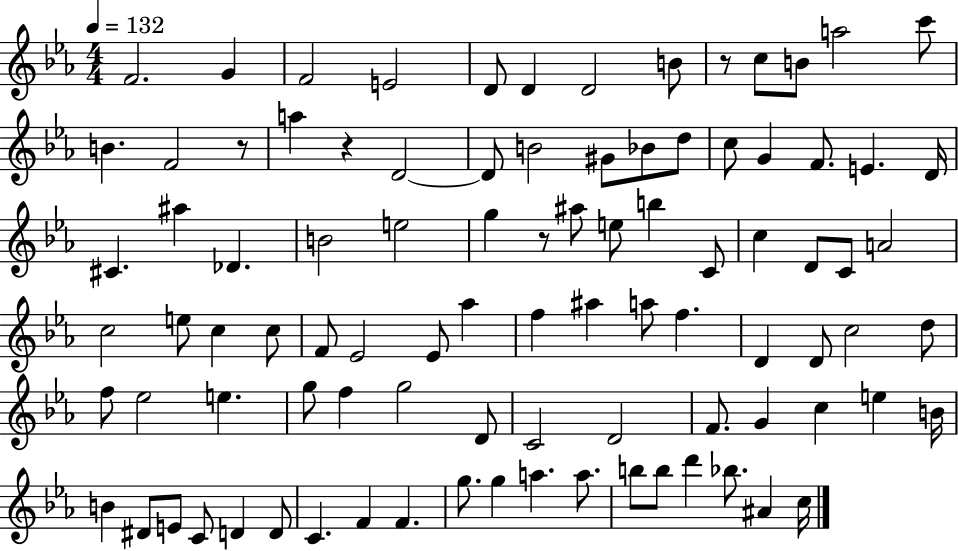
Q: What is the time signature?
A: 4/4